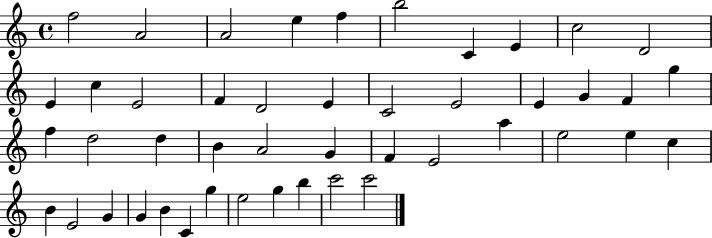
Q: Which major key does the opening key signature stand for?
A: C major